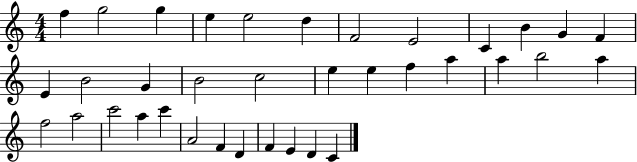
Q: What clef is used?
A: treble